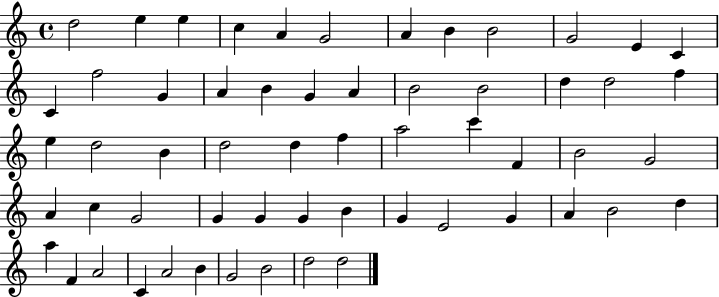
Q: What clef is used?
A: treble